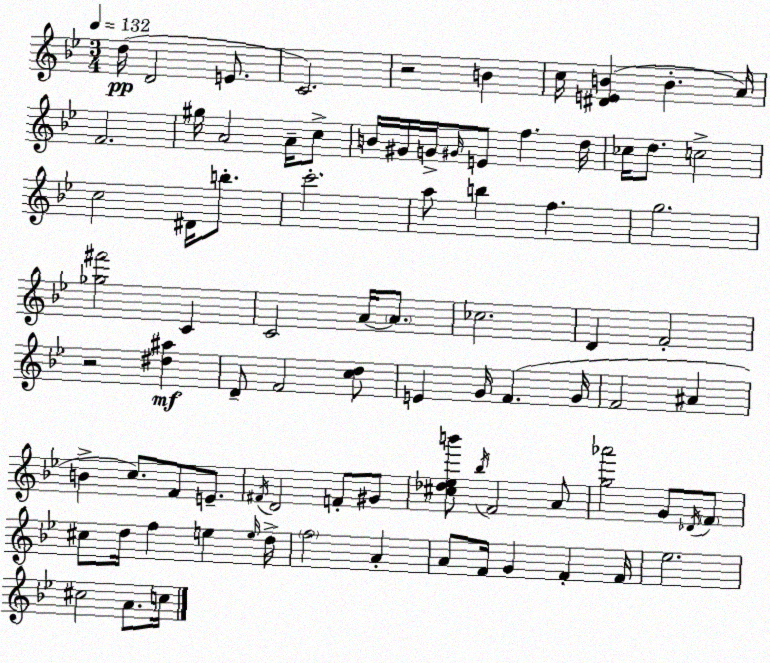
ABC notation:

X:1
T:
M:3/4
L:1/8
Q:1/4=132
K:Gm
(!pp!d/2 D4 =E3/2 | C6) | z4 =B2 | c/2 ([^D=E=B]2 .=B3 A/2) |
F6 | ^g/2 A4 !tenuto!A/2 !accent!c | =B/2 ^G/2 !accent!=G/2 {^G/2} =E f3 d/2 | _c/2 d3/2 !accent!=c4 |
c4 ^D/2 .=b3/2 | .c'6 | a =b2 f3 | g6 |
[_g^f']4 C2 | C4 A/2- A3/2 | _c6 | D2 .F4 |
z4 !mf![^d^a]2 | !tenuto!D F4 [cd] | =E2 G/2 (F3 G/2 | F4 ^A2 |
!accent!=B2 c3/2) F !tenuto!=E3/2 | {/^F/2} D4 .=F ^G | [^c_de=b'] {/_b/2} F4 A | [g_a']4 G {/_D/2} F |
^c d/2 f2 =e2 {=e/2} !accent!d/2 | f4 .A2 | A F/2 G2 .F2 F/2 | e6 |
^c4 A3/2 =c/2 |]